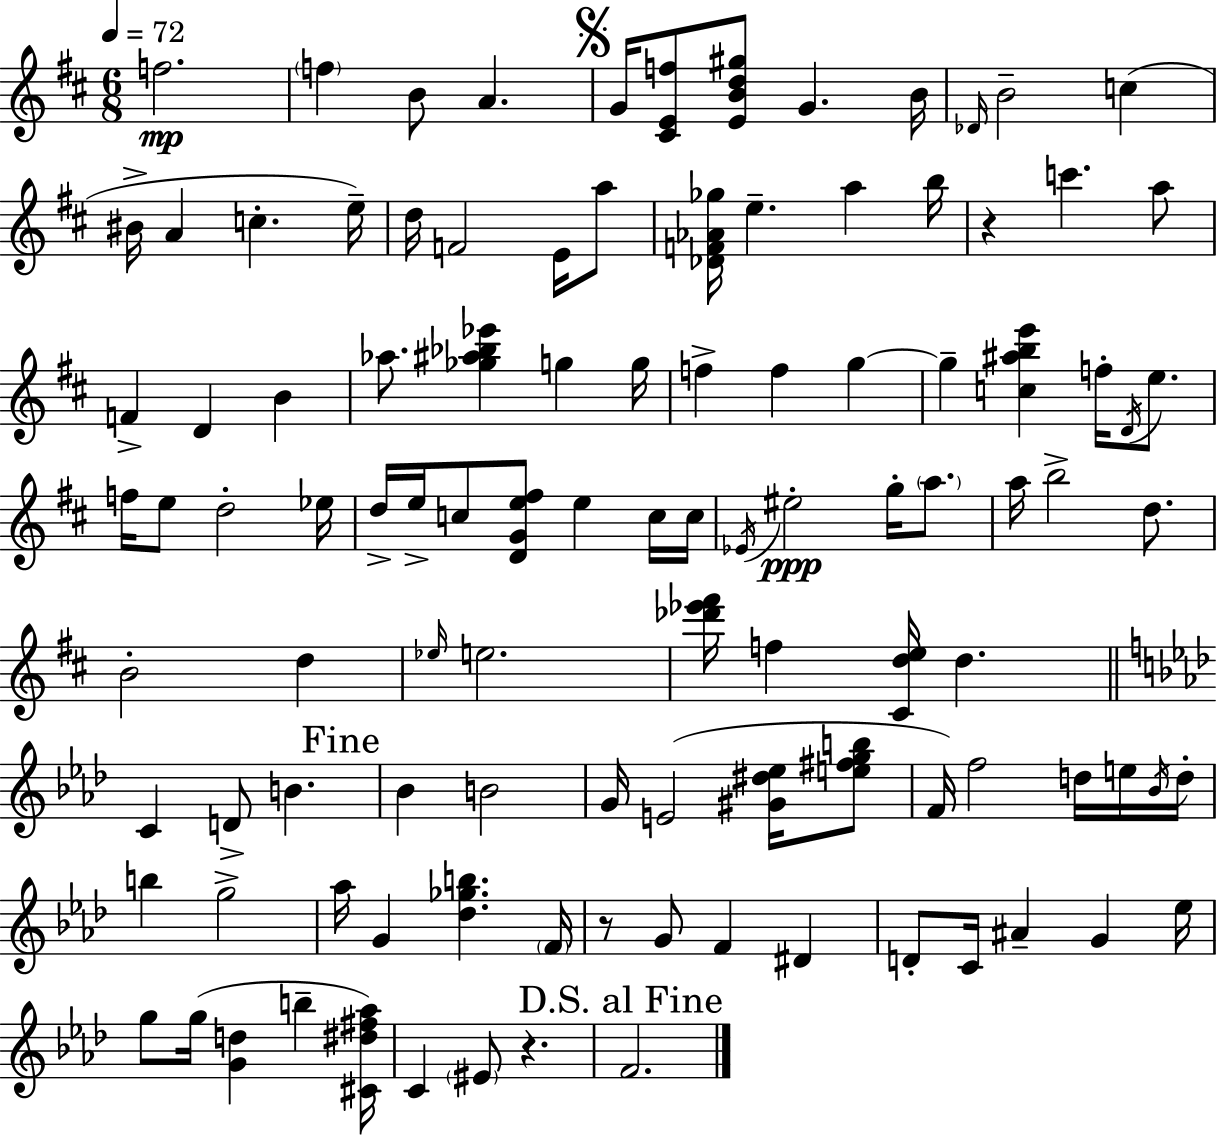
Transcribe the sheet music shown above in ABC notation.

X:1
T:
M:6/8
L:1/8
Q:1/4=72
K:D
!mp!=f6 | =f2 B A3 !segno!| G/2 [CE=f] [EBd^g] =G3 B/2 | {_D/2} !tenuto!B4 (=c2 |
!accent!^B/2 A2 .=c3 !tenuto!e/2) | d/2 =F4 E/2 a | [_D=F_A_g]/2 !tenuto!e3 =a2 b/2 | z2 =c'3 a |
!accent!=F2 D2 B2 | _a3/2 [_g^a_b_e']2 =g2 =g/2 | !accent!=f2 =f2 g2- | !tenuto!g2 [=c^abe']2 .=f/2 {/D/2} e3/2 |
=f/2 e .d4 _e/2 | !accent!d/2 !accent!e/2 =c [DGef] e2 =c/2 =c/2 | {/_E/2} !ppp!.^e4 .g/2 a3/2 | a/2 !accent!b4 d3/2 |
.B4 d2 | {_e/2} =e6 | [_d'_e'f']/2 =f2 [C=d=e]/2 =d3 ||
K:Ab
C2 !accent!=D =B3 "^Fine"| B2 =B4 | G/2 (=E4 [^G^d_e]/2 [=e^f=g=b] | F/2) f4 =d/2 =e/2 {/B/2} .=d/2 |
=b2 !accent!g4 | a/2 G2 [d_g=b]3 F/2 | z G F2 ^D2 | .=D C/2 !tenuto!^A2 G2 e/2 |
g (g/2 [G=d]2 !tenuto!=b2 [^C^d^fa]/2) | C2 ^E z3 | F6 "^D.S. al Fine"|]